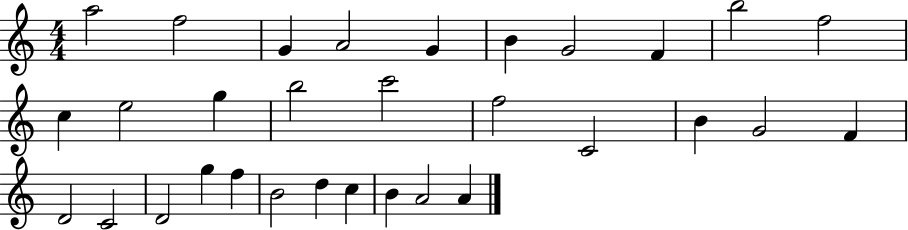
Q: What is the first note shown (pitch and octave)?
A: A5